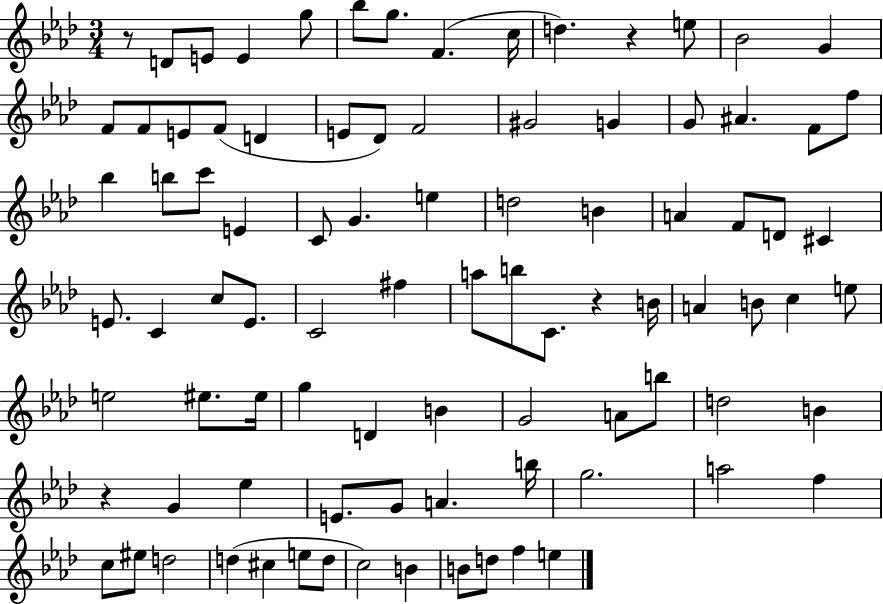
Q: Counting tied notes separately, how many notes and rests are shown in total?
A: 90